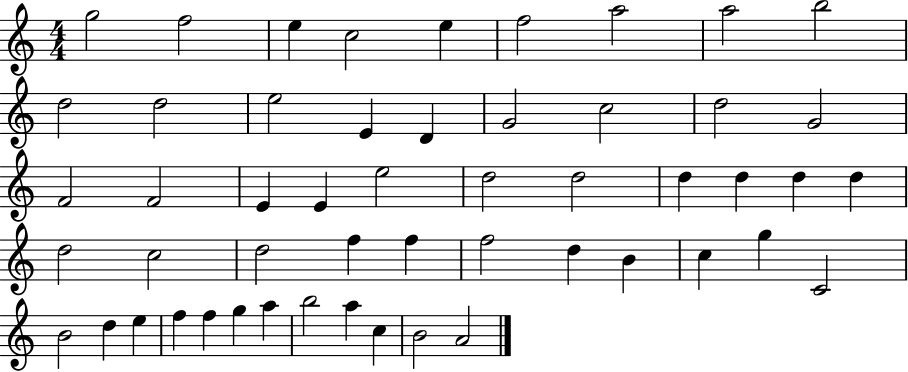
X:1
T:
M:4/4
L:1/8
K:C
g4 f4 | e2 c4 e2 | f4 a4 | a4 b4 |
d4 d4 | e4 E2 D2 | G4 c4 | d4 G4 |
F4 F4 | E2 E2 e4 | d4 d4 | d2 d2 d2 d2 |
d4 c4 | d4 f2 f2 | f4 d2 B2 | c2 g2 C4 |
B4 d2 e2 | f2 f2 g2 a2 | b4 a2 c2 | B4 A4 |]